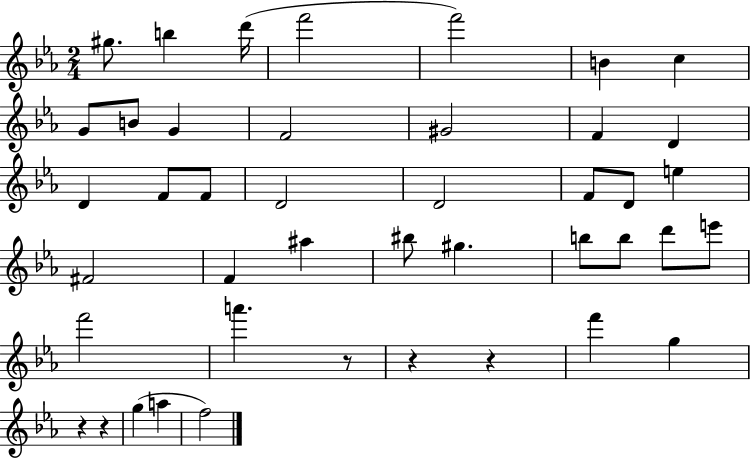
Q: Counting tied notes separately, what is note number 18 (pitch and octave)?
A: D4